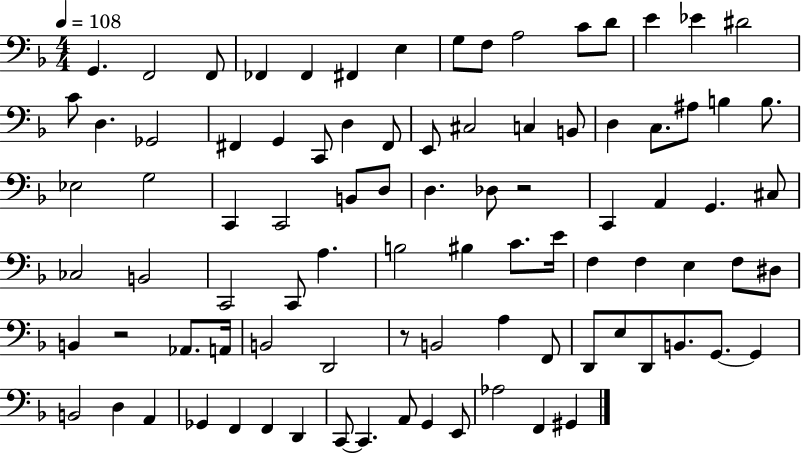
X:1
T:
M:4/4
L:1/8
Q:1/4=108
K:F clef=bass
G,,3 F,,4 F,, | _F,,2 _F,,2 ^F,,2 E,2 | G, F, A,4 C D | E2 _E2 ^D4 |
C D,3 _G,,4 | ^F,,2 G,,2 C,, D,2 ^F,, | E,, ^C,4 =C,2 =B,, | D,2 C,3/2 ^A, =B,2 =B,3/2 |
_E,4 G,4 | C,,2 C,,4 =B,, D, | D,3 _D, z4 | C,,2 A,,2 G,,3 ^C, |
_C,4 =B,,4 | C,,4 C,, A,3 | =B,4 ^B,2 C3/2 E/2 | F,2 F,2 E,2 F, ^D, |
=B,,2 z4 _A,,3/2 =A,,/2 | =B,,4 D,,4 | z =B,,4 A,2 F,, | D,, E, D,, =B,,3/2 G,,3/2- G,,2 |
=B,,4 D,2 A,,2 | _G,,2 F,,2 F,,2 D,,2 | C,,- C,,3 A,, G,,2 E,, | _A,4 F,,2 ^G,,2 |]